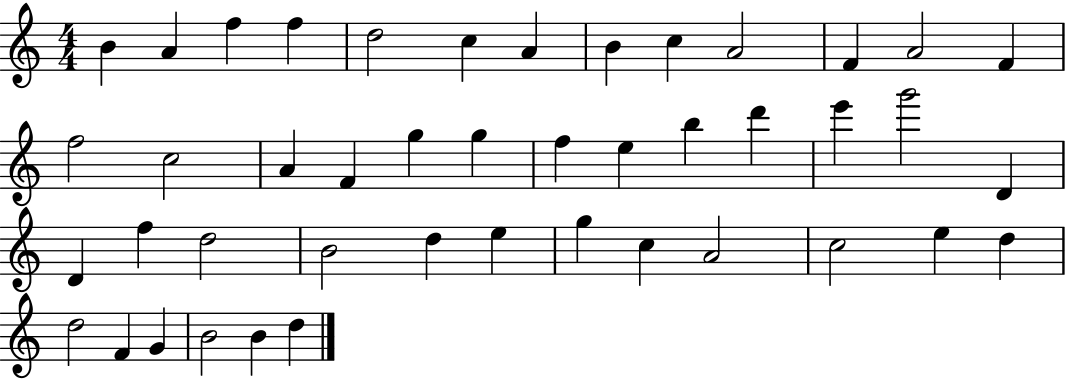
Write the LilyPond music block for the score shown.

{
  \clef treble
  \numericTimeSignature
  \time 4/4
  \key c \major
  b'4 a'4 f''4 f''4 | d''2 c''4 a'4 | b'4 c''4 a'2 | f'4 a'2 f'4 | \break f''2 c''2 | a'4 f'4 g''4 g''4 | f''4 e''4 b''4 d'''4 | e'''4 g'''2 d'4 | \break d'4 f''4 d''2 | b'2 d''4 e''4 | g''4 c''4 a'2 | c''2 e''4 d''4 | \break d''2 f'4 g'4 | b'2 b'4 d''4 | \bar "|."
}